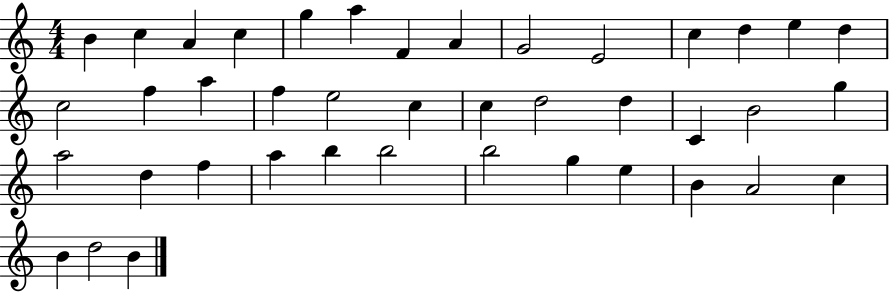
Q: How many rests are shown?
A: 0